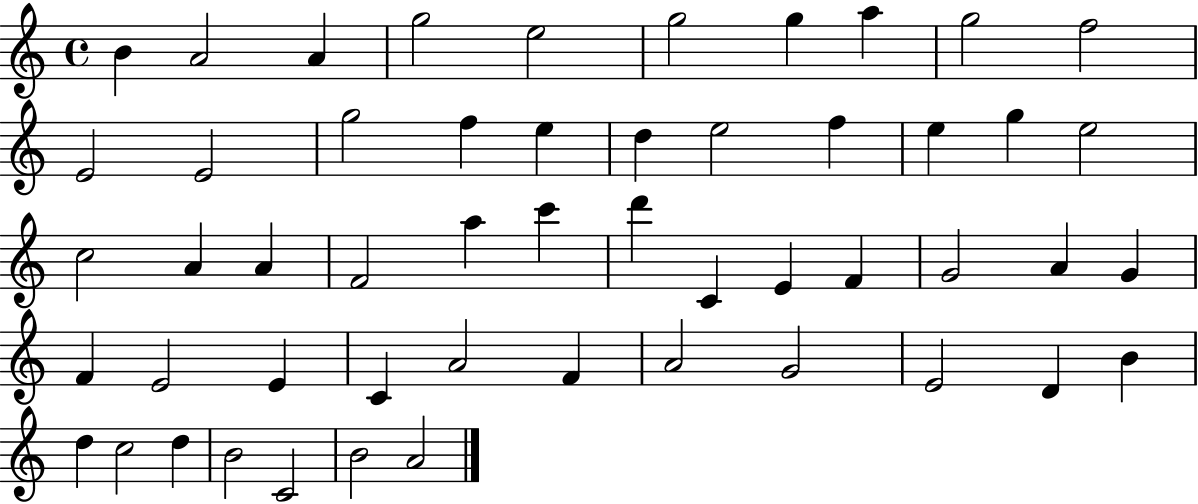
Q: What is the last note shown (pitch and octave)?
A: A4